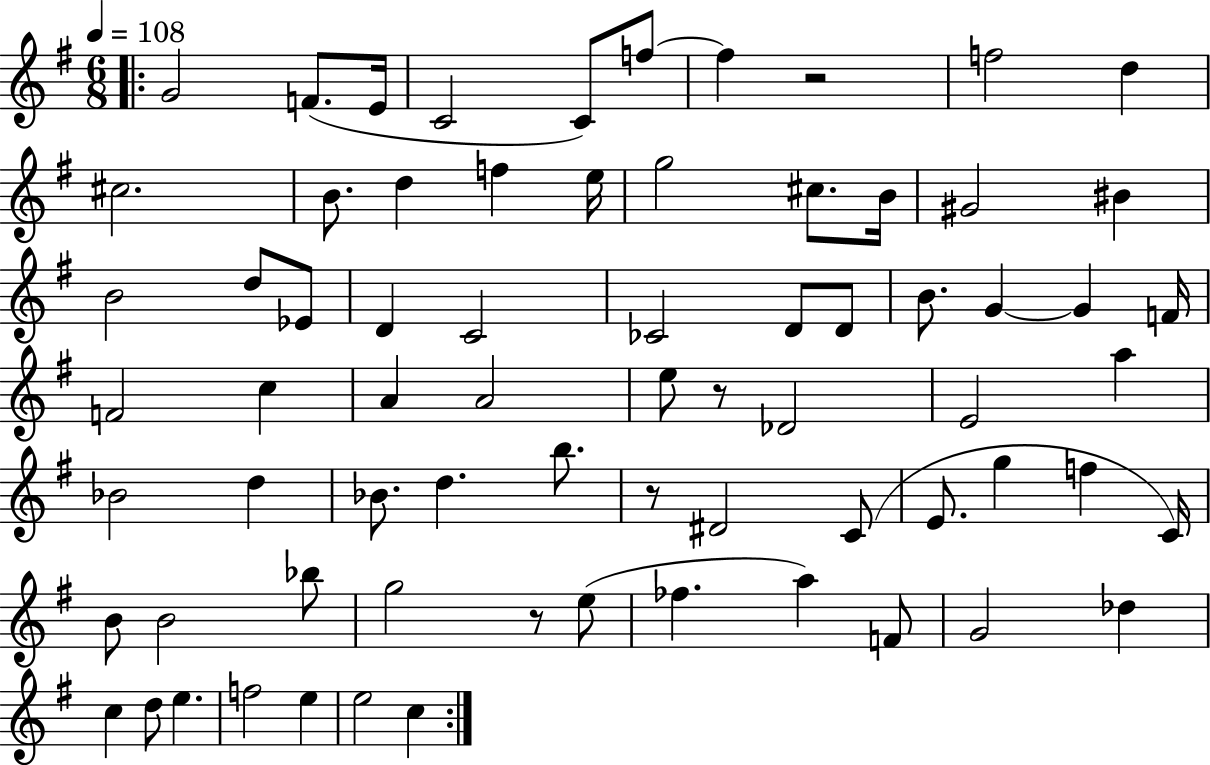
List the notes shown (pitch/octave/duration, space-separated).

G4/h F4/e. E4/s C4/h C4/e F5/e F5/q R/h F5/h D5/q C#5/h. B4/e. D5/q F5/q E5/s G5/h C#5/e. B4/s G#4/h B#4/q B4/h D5/e Eb4/e D4/q C4/h Cb4/h D4/e D4/e B4/e. G4/q G4/q F4/s F4/h C5/q A4/q A4/h E5/e R/e Db4/h E4/h A5/q Bb4/h D5/q Bb4/e. D5/q. B5/e. R/e D#4/h C4/e E4/e. G5/q F5/q C4/s B4/e B4/h Bb5/e G5/h R/e E5/e Fb5/q. A5/q F4/e G4/h Db5/q C5/q D5/e E5/q. F5/h E5/q E5/h C5/q